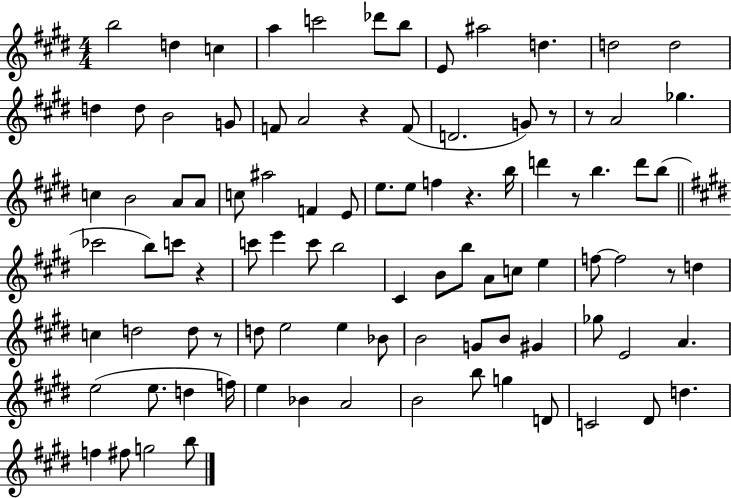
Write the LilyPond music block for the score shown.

{
  \clef treble
  \numericTimeSignature
  \time 4/4
  \key e \major
  b''2 d''4 c''4 | a''4 c'''2 des'''8 b''8 | e'8 ais''2 d''4. | d''2 d''2 | \break d''4 d''8 b'2 g'8 | f'8 a'2 r4 f'8( | d'2. g'8) r8 | r8 a'2 ges''4. | \break c''4 b'2 a'8 a'8 | c''8 ais''2 f'4 e'8 | e''8. e''8 f''4 r4. b''16 | d'''4 r8 b''4. d'''8 b''8( | \break \bar "||" \break \key e \major ces'''2 b''8) c'''8 r4 | c'''8 e'''4 c'''8 b''2 | cis'4 b'8 b''8 a'8 c''8 e''4 | f''8~ f''2 r8 d''4 | \break c''4 d''2 d''8 r8 | d''8 e''2 e''4 bes'8 | b'2 g'8 b'8 gis'4 | ges''8 e'2 a'4. | \break e''2( e''8. d''4 f''16) | e''4 bes'4 a'2 | b'2 b''8 g''4 d'8 | c'2 dis'8 d''4. | \break f''4 fis''8 g''2 b''8 | \bar "|."
}